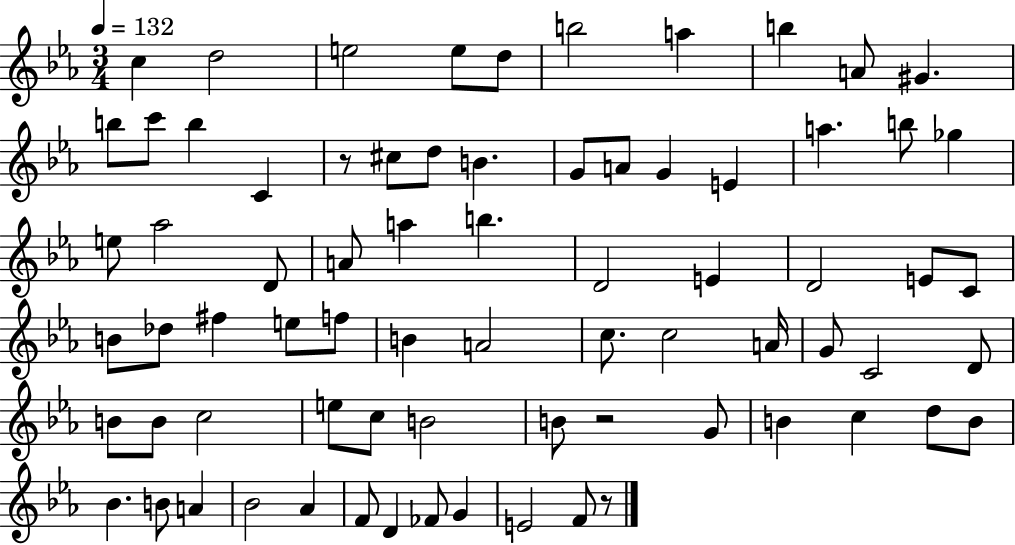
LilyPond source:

{
  \clef treble
  \numericTimeSignature
  \time 3/4
  \key ees \major
  \tempo 4 = 132
  c''4 d''2 | e''2 e''8 d''8 | b''2 a''4 | b''4 a'8 gis'4. | \break b''8 c'''8 b''4 c'4 | r8 cis''8 d''8 b'4. | g'8 a'8 g'4 e'4 | a''4. b''8 ges''4 | \break e''8 aes''2 d'8 | a'8 a''4 b''4. | d'2 e'4 | d'2 e'8 c'8 | \break b'8 des''8 fis''4 e''8 f''8 | b'4 a'2 | c''8. c''2 a'16 | g'8 c'2 d'8 | \break b'8 b'8 c''2 | e''8 c''8 b'2 | b'8 r2 g'8 | b'4 c''4 d''8 b'8 | \break bes'4. b'8 a'4 | bes'2 aes'4 | f'8 d'4 fes'8 g'4 | e'2 f'8 r8 | \break \bar "|."
}